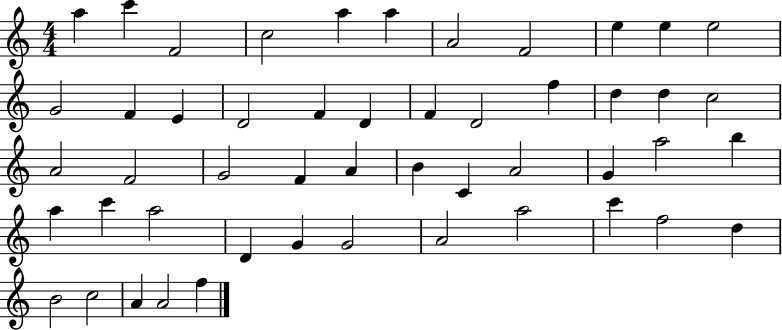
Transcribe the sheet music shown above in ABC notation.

X:1
T:
M:4/4
L:1/8
K:C
a2 c'2 F4 | c4 a2 a2 | A4 F4 | e2 e2 e4 |
G4 F2 E2 | D4 F2 D2 | F2 D4 f2 | d2 d2 c4 |
A4 F4 | G4 F2 A2 | B2 C2 A4 | G2 a4 b2 |
a2 c'2 a4 | D2 G2 G4 | A4 a4 | c'2 f4 d2 |
B4 c4 | A2 A4 f2 |]